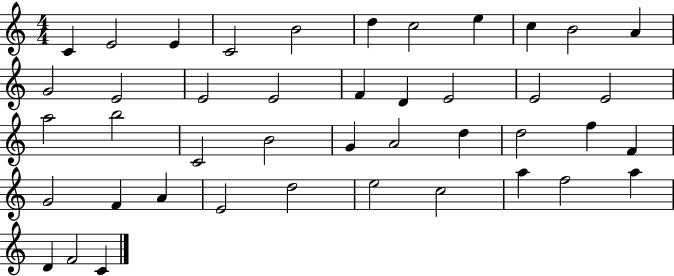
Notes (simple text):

C4/q E4/h E4/q C4/h B4/h D5/q C5/h E5/q C5/q B4/h A4/q G4/h E4/h E4/h E4/h F4/q D4/q E4/h E4/h E4/h A5/h B5/h C4/h B4/h G4/q A4/h D5/q D5/h F5/q F4/q G4/h F4/q A4/q E4/h D5/h E5/h C5/h A5/q F5/h A5/q D4/q F4/h C4/q